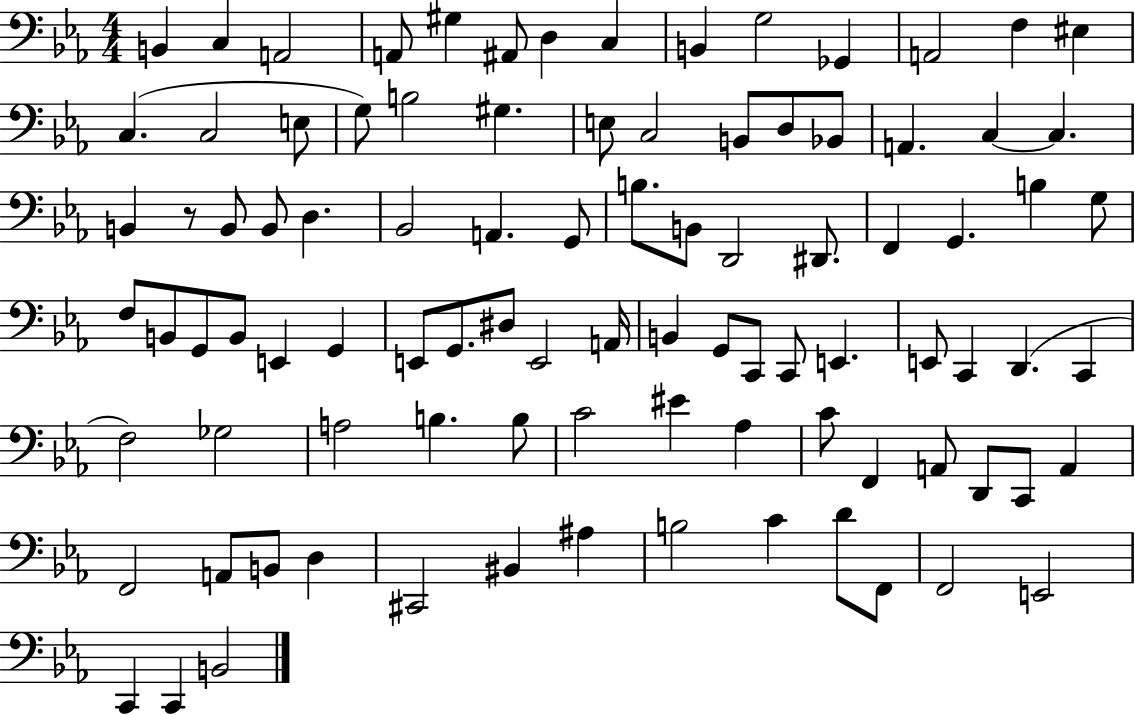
B2/q C3/q A2/h A2/e G#3/q A#2/e D3/q C3/q B2/q G3/h Gb2/q A2/h F3/q E#3/q C3/q. C3/h E3/e G3/e B3/h G#3/q. E3/e C3/h B2/e D3/e Bb2/e A2/q. C3/q C3/q. B2/q R/e B2/e B2/e D3/q. Bb2/h A2/q. G2/e B3/e. B2/e D2/h D#2/e. F2/q G2/q. B3/q G3/e F3/e B2/e G2/e B2/e E2/q G2/q E2/e G2/e. D#3/e E2/h A2/s B2/q G2/e C2/e C2/e E2/q. E2/e C2/q D2/q. C2/q F3/h Gb3/h A3/h B3/q. B3/e C4/h E#4/q Ab3/q C4/e F2/q A2/e D2/e C2/e A2/q F2/h A2/e B2/e D3/q C#2/h B#2/q A#3/q B3/h C4/q D4/e F2/e F2/h E2/h C2/q C2/q B2/h